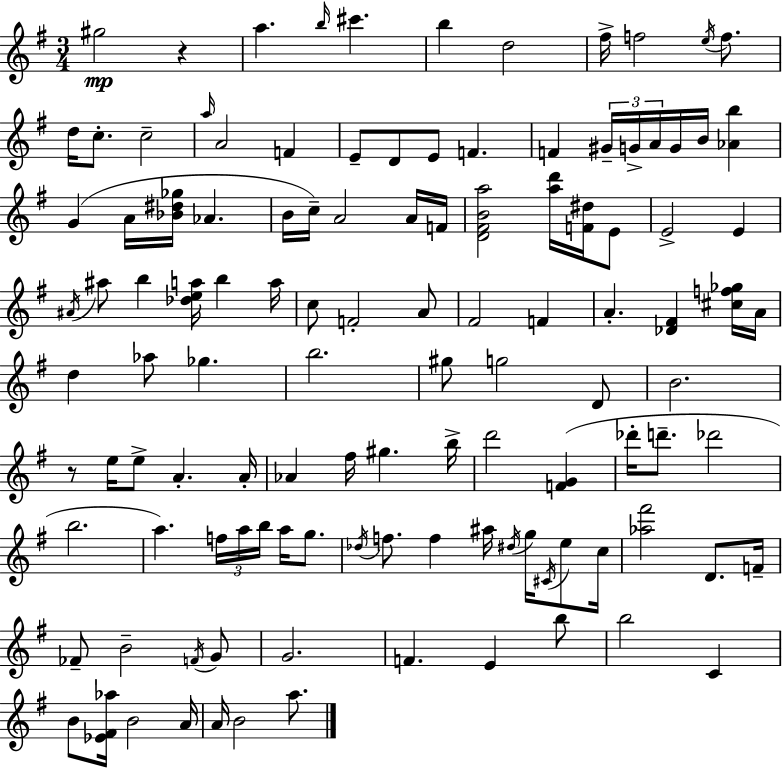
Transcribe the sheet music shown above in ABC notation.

X:1
T:
M:3/4
L:1/8
K:G
!mp!^g4 z2 | a3 {b/2} ^c'3 | b2 d4 | !accent!f/2 =f4 {/e/2} =f3/2 |
d/2 .c3/2 !tenuto!c4 | {a/2} A4 =F2 | !tenuto!E D E =F3 | =F2 (3!tenuto!^G/2 !accent!=G/2 A/2 =G/2 B/2 [_Ab]2 |
(G2 A/2 [_B^d_g]/2 _A3 | B/2 !tenuto!c/2) A4 A/2 =F/2 | [DFBa]4 [ad']/2 [=F^d]/2 E | !accent!E4 E2 |
{/^A/2} ^a b2 [_de=a]/2 b2 =a/2 | c .=F4 A | F4 =F2 | .A3 [_DF]2 [^c=f_g]/2 A/2 |
d2 _a _g3 | b6 | ^g =g4 D | B6 |
z e/2 !accent!e .A3 .A/2 | _A2 f/2 ^g3 !accent!b/2 | d'4 ([=FG]2 | ._d'/2 !tenuto!=d'3/2 _d'4 |
b6 | a3) (3=f/2 a/2 b/2 a/2 g3/2 | {/_d/2} =f3/2 =f2 ^a/2 {/^d/2} g/2 {/^C/2} e =c/2 | [_af']4 D3/2 !tenuto!=F/2 |
!tenuto!_F !tenuto!B4 {/=F/2} G | G6 | =F3 E2 b | b4 C2 |
B [_EF_a]/2 B4 =A/2 | A/2 B4 a3/2 |]